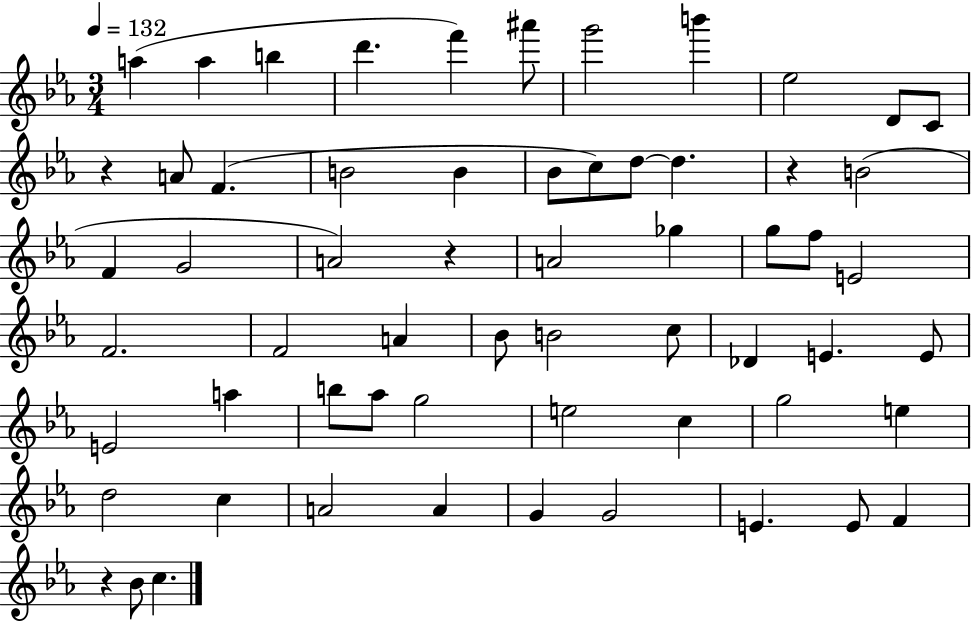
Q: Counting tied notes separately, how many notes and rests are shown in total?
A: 61